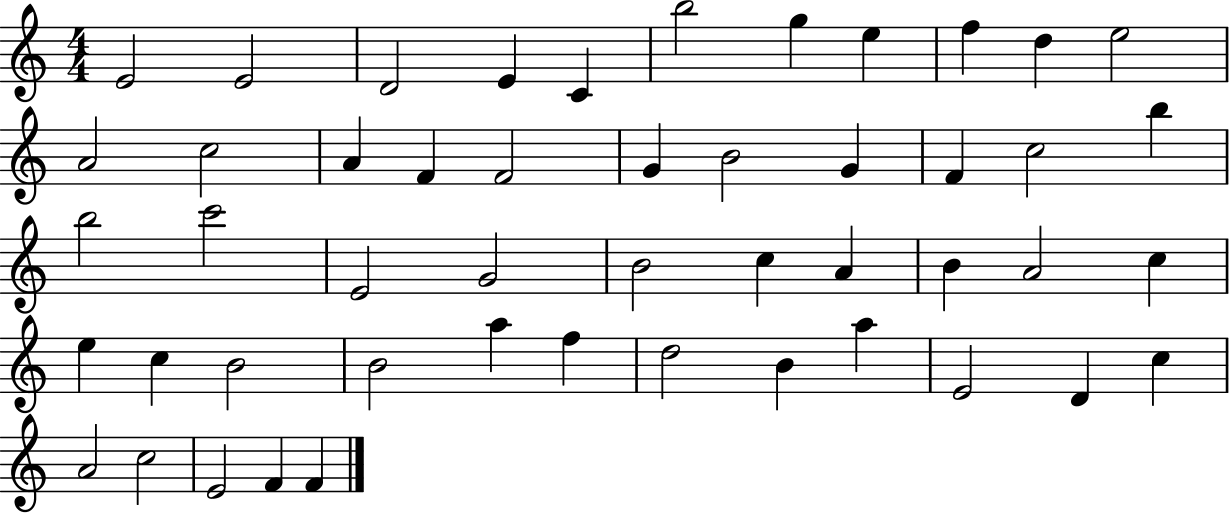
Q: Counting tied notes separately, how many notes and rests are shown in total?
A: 49